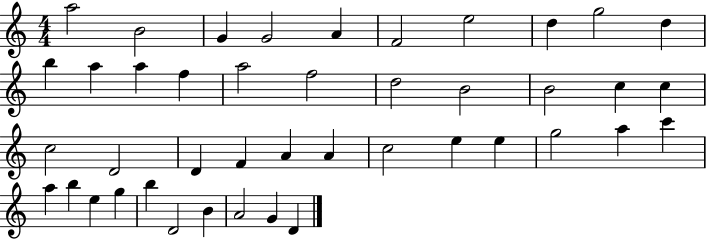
{
  \clef treble
  \numericTimeSignature
  \time 4/4
  \key c \major
  a''2 b'2 | g'4 g'2 a'4 | f'2 e''2 | d''4 g''2 d''4 | \break b''4 a''4 a''4 f''4 | a''2 f''2 | d''2 b'2 | b'2 c''4 c''4 | \break c''2 d'2 | d'4 f'4 a'4 a'4 | c''2 e''4 e''4 | g''2 a''4 c'''4 | \break a''4 b''4 e''4 g''4 | b''4 d'2 b'4 | a'2 g'4 d'4 | \bar "|."
}